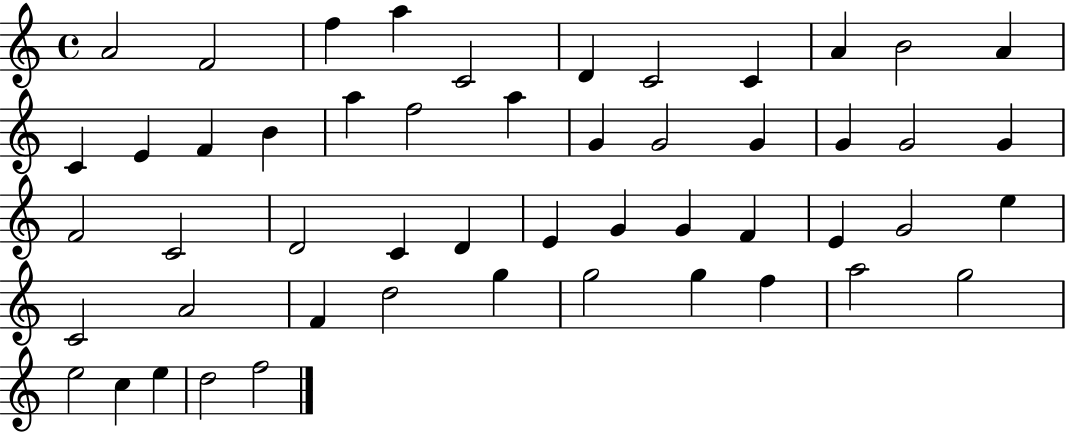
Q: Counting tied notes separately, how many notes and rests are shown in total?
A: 51